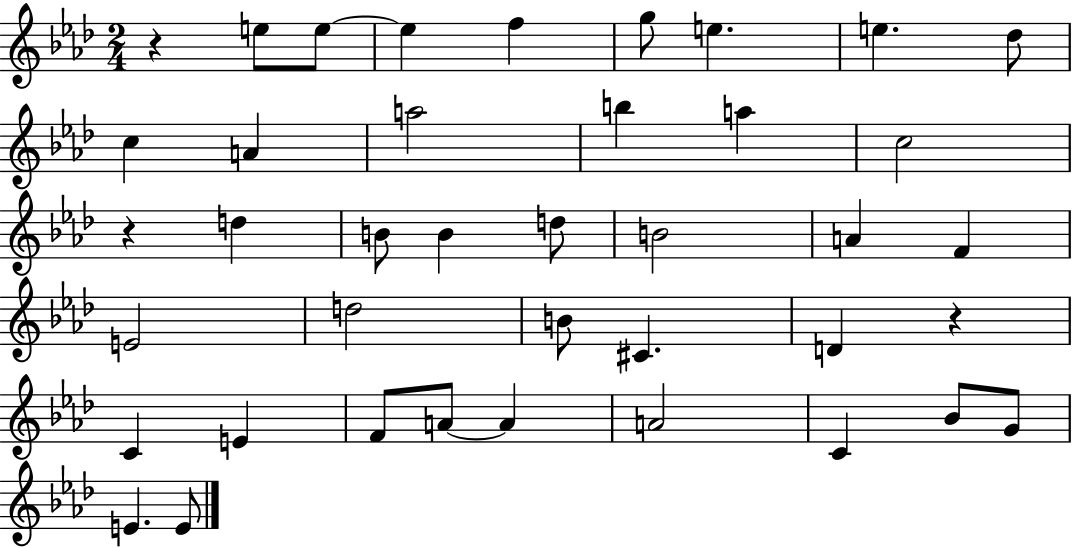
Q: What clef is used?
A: treble